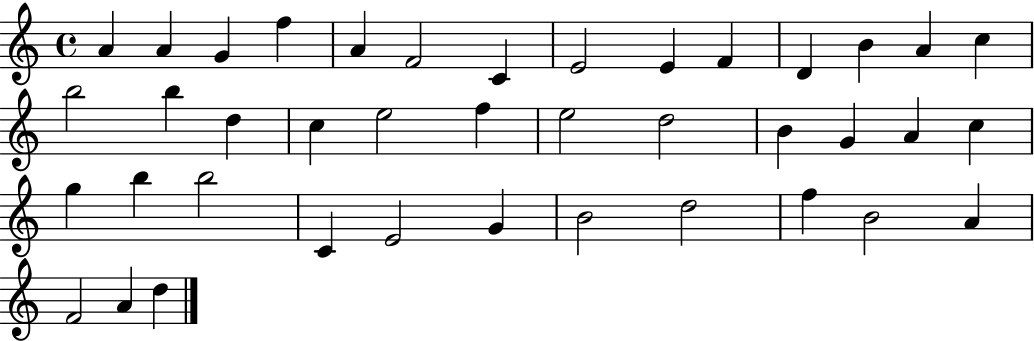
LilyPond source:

{
  \clef treble
  \time 4/4
  \defaultTimeSignature
  \key c \major
  a'4 a'4 g'4 f''4 | a'4 f'2 c'4 | e'2 e'4 f'4 | d'4 b'4 a'4 c''4 | \break b''2 b''4 d''4 | c''4 e''2 f''4 | e''2 d''2 | b'4 g'4 a'4 c''4 | \break g''4 b''4 b''2 | c'4 e'2 g'4 | b'2 d''2 | f''4 b'2 a'4 | \break f'2 a'4 d''4 | \bar "|."
}